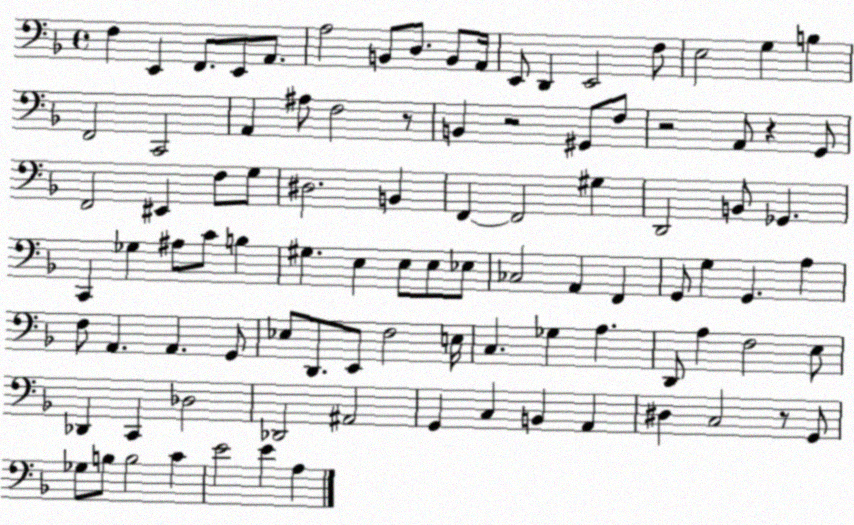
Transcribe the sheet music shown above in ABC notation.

X:1
T:
M:C
L:1/8
K:F clef=bass
F,2 E,,2 F,,3/2 E,, A,,3/2 | A,4 =B,, D,3/2 =B,, A,,/2 | E,, D,,2 E,,4 F, | E,4 G,2 =B,2 |
F,,4 C,,4 | A,,2 ^A, F,4 z | =B,,2 z4 ^G,, F, | z4 A,, z2 G,, |
F,,4 ^E,,2 F, G, | ^D,6 =B,,2 | F,,2- F,,4 ^G,2 | D,,4 =B,, _G,,3 |
C,,2 _G,2 ^A, C =B,2 | ^G,3 E,2 E, E, _E, | _C,4 A,,2 F,,2 | G,, G,2 G,,3 A,2 |
F, A,,3 A,,3 G,, | _E, D,,3/2 =E,, F,4 =E,/2 | C,3 _G,2 A,3 | D,, A,2 F,4 E, |
_D,,2 C,,2 _D,4 | _D,,4 ^A,,4 | G,,2 C,2 =B,,2 A,,2 | ^D,2 C,4 z G,, |
_G, =B, =B,4 C2 | E4 E2 A,2 |]